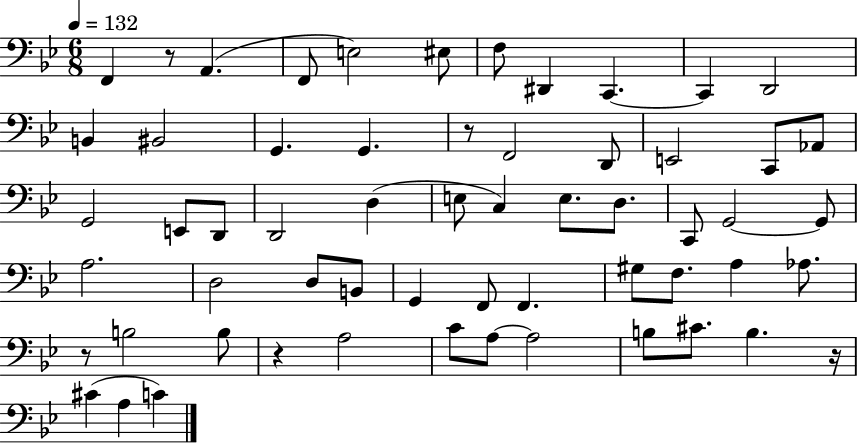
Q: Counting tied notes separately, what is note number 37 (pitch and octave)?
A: F2